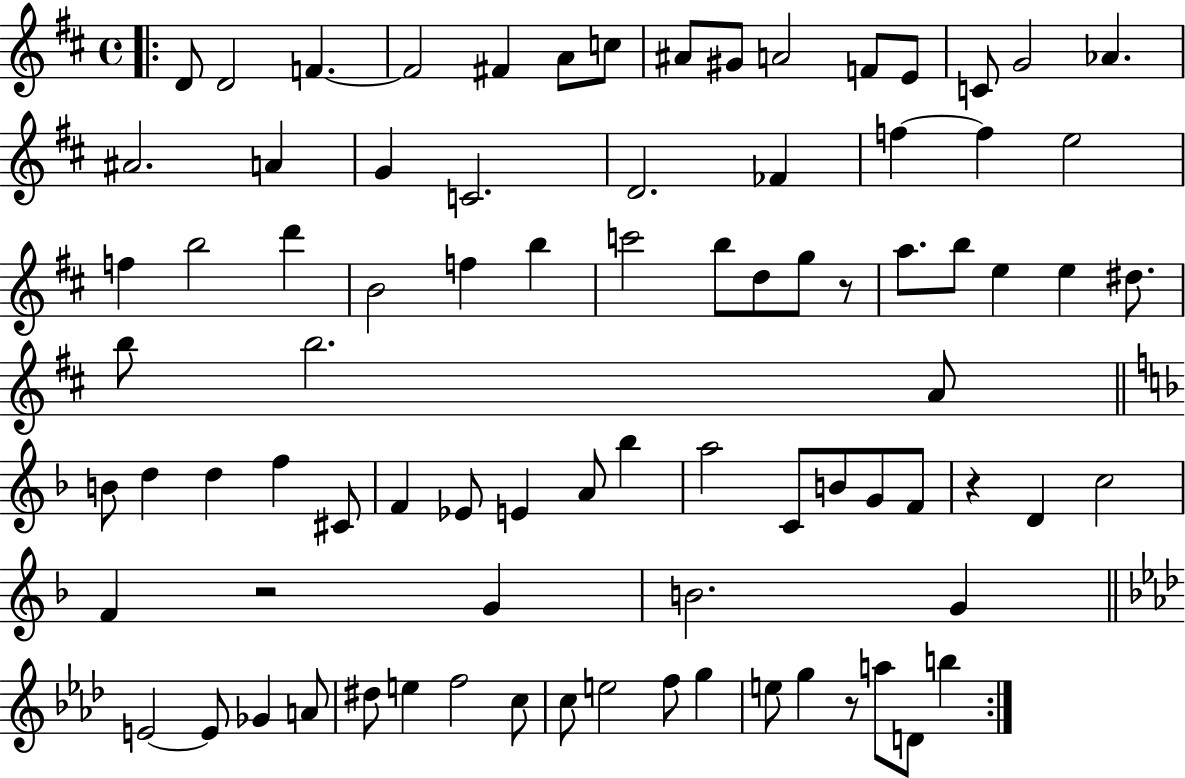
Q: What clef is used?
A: treble